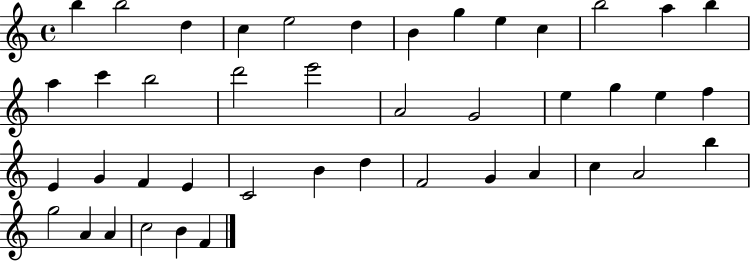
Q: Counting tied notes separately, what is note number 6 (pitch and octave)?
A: D5